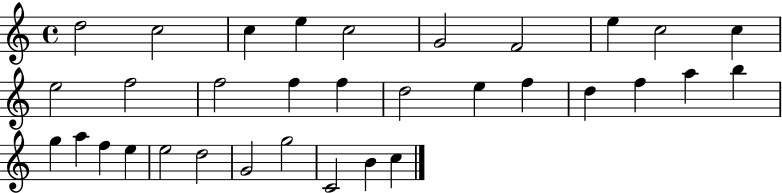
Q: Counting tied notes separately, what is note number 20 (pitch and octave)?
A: F5